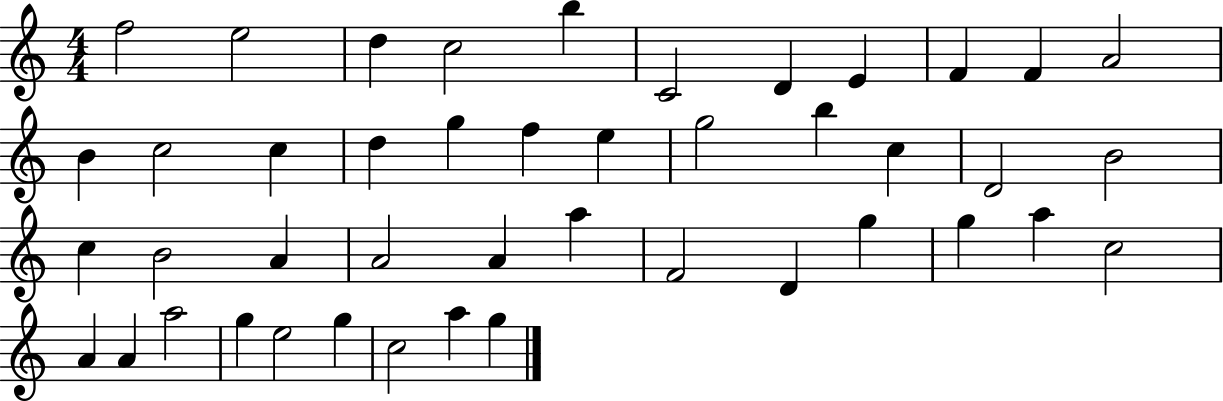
X:1
T:
M:4/4
L:1/8
K:C
f4 e4 | d2 c4 b2 | C4 D2 E2 | F2 F2 A4 |
B2 c4 c2 | d2 g2 f2 e2 | g4 b2 c2 | D4 B4 |
c2 B4 A2 | A4 A2 a2 | F4 D2 g2 | g2 a2 c4 |
A2 A2 a4 | g2 e4 g2 | c4 a2 g2 |]